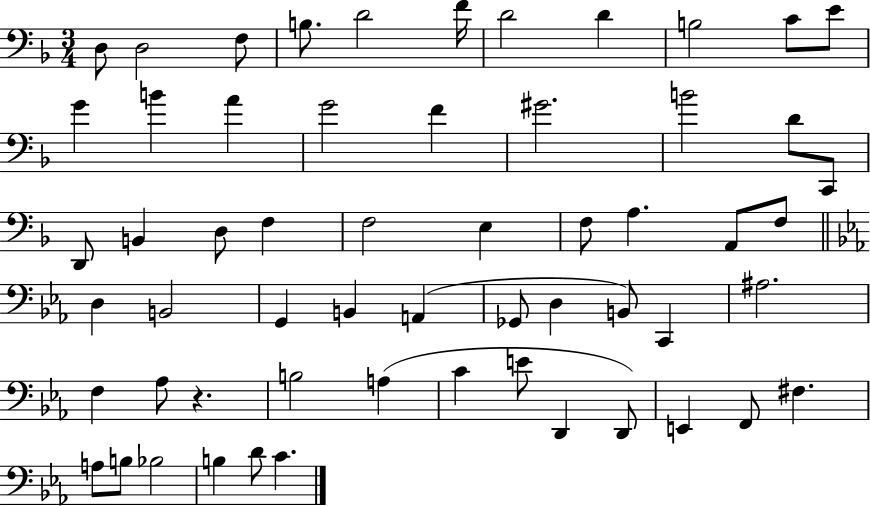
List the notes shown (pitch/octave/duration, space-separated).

D3/e D3/h F3/e B3/e. D4/h F4/s D4/h D4/q B3/h C4/e E4/e G4/q B4/q A4/q G4/h F4/q G#4/h. B4/h D4/e C2/e D2/e B2/q D3/e F3/q F3/h E3/q F3/e A3/q. A2/e F3/e D3/q B2/h G2/q B2/q A2/q Gb2/e D3/q B2/e C2/q A#3/h. F3/q Ab3/e R/q. B3/h A3/q C4/q E4/e D2/q D2/e E2/q F2/e F#3/q. A3/e B3/e Bb3/h B3/q D4/e C4/q.